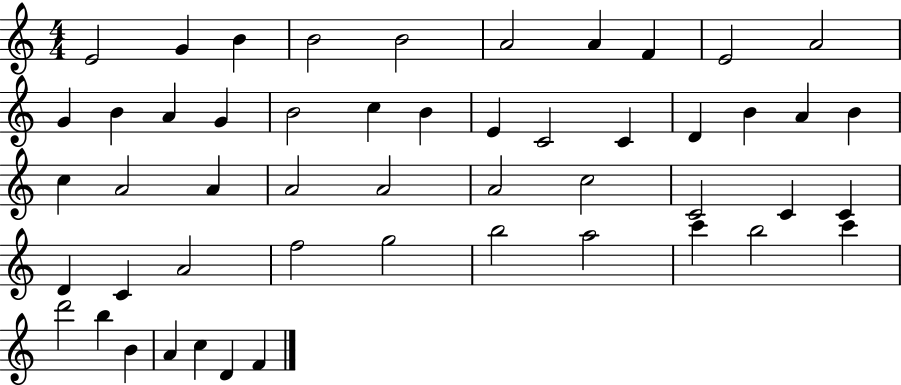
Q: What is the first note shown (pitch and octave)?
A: E4